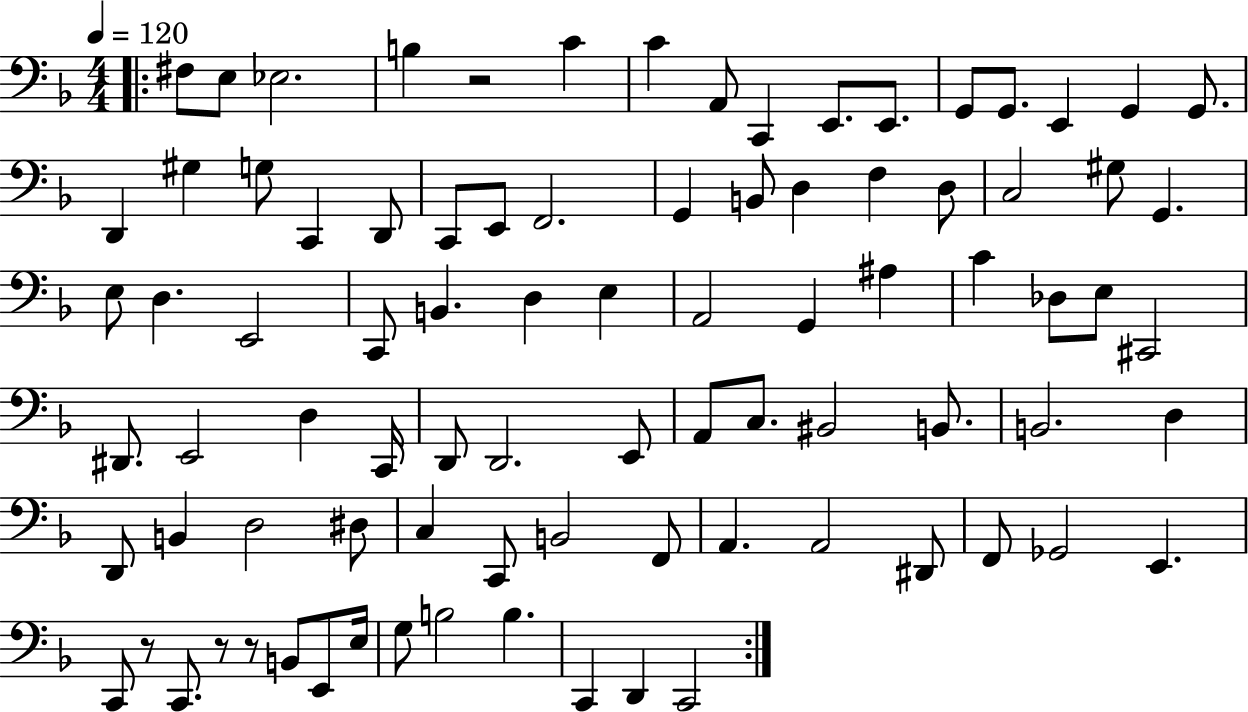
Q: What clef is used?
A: bass